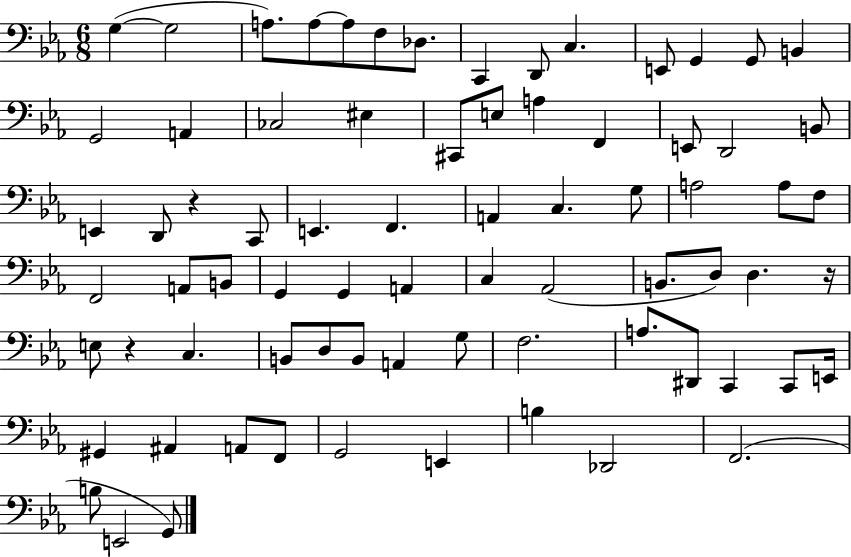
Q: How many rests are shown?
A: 3